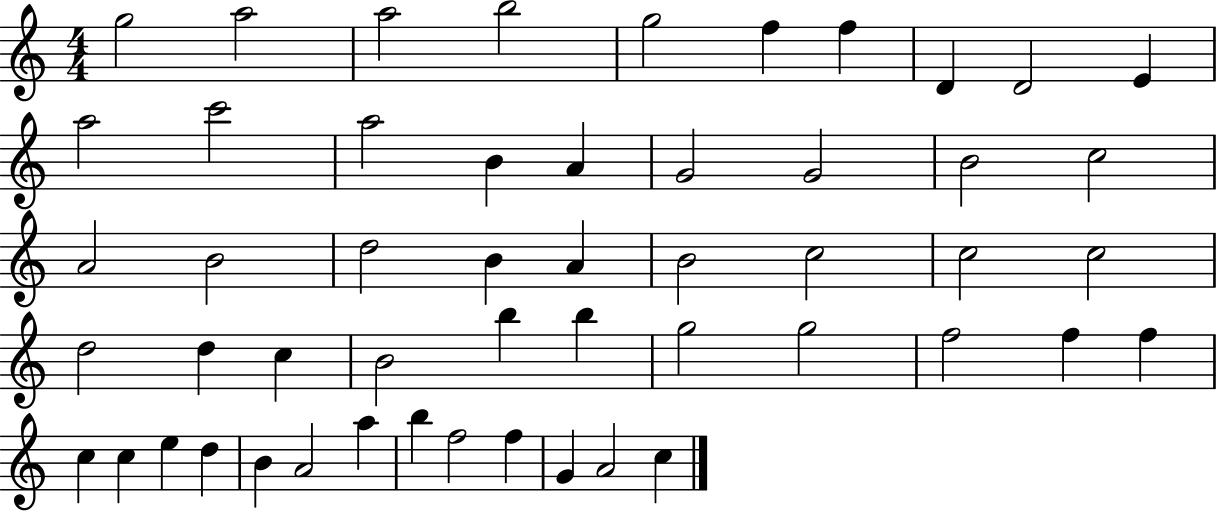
{
  \clef treble
  \numericTimeSignature
  \time 4/4
  \key c \major
  g''2 a''2 | a''2 b''2 | g''2 f''4 f''4 | d'4 d'2 e'4 | \break a''2 c'''2 | a''2 b'4 a'4 | g'2 g'2 | b'2 c''2 | \break a'2 b'2 | d''2 b'4 a'4 | b'2 c''2 | c''2 c''2 | \break d''2 d''4 c''4 | b'2 b''4 b''4 | g''2 g''2 | f''2 f''4 f''4 | \break c''4 c''4 e''4 d''4 | b'4 a'2 a''4 | b''4 f''2 f''4 | g'4 a'2 c''4 | \break \bar "|."
}